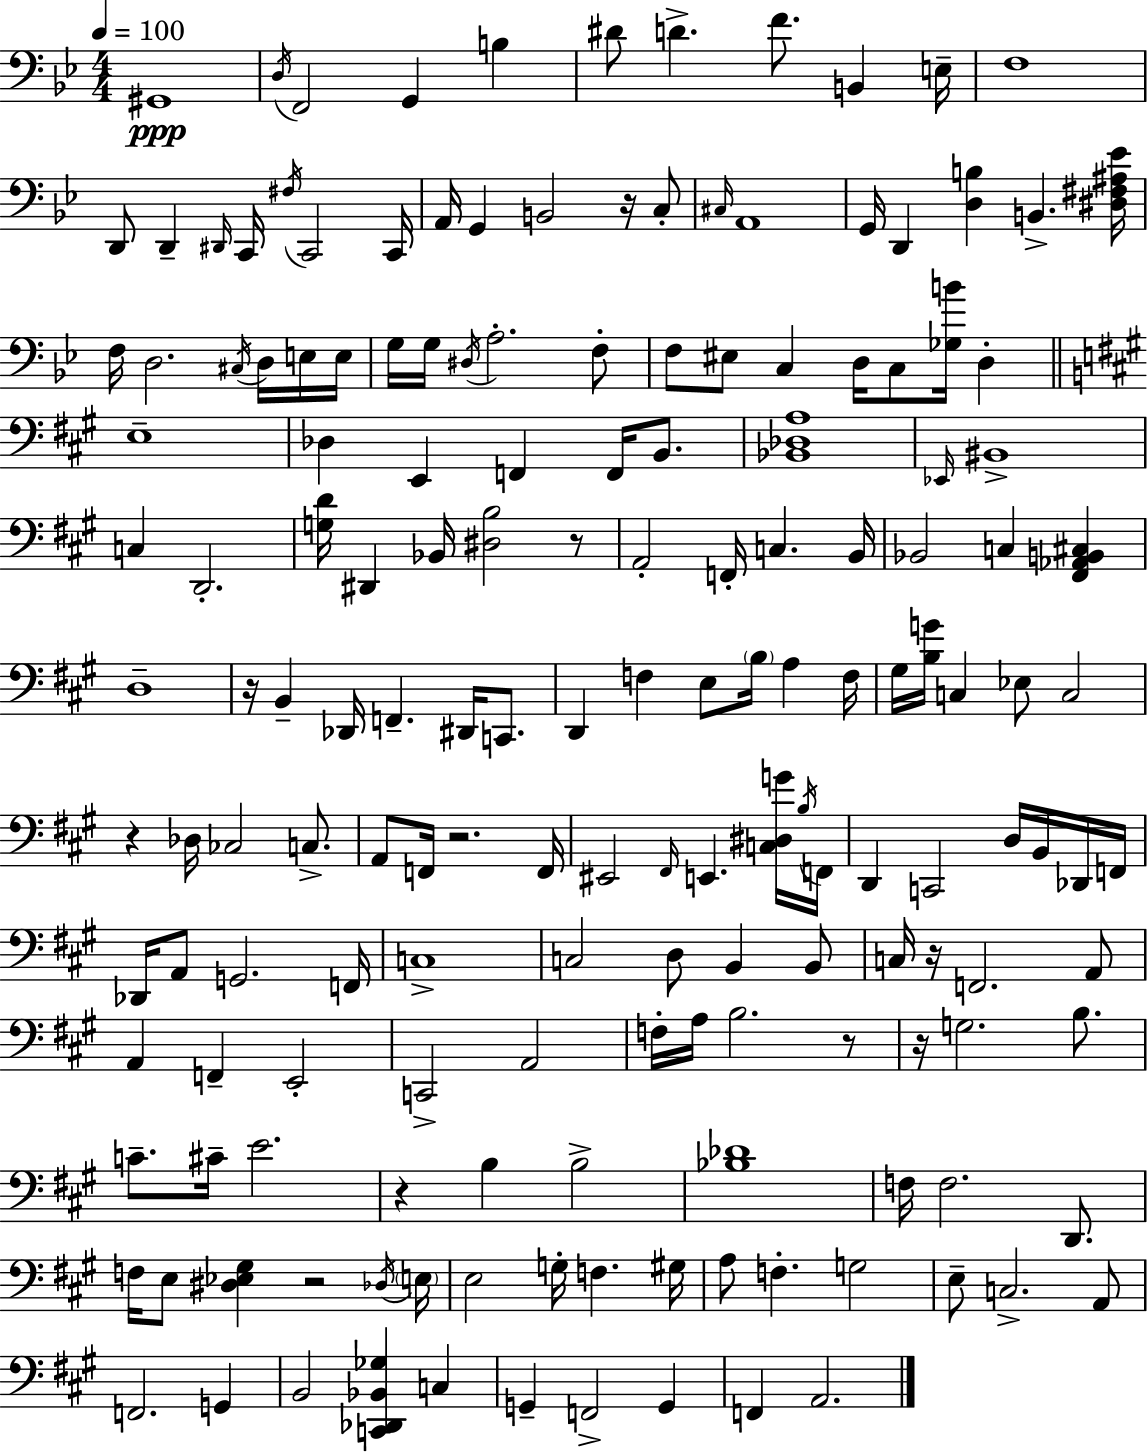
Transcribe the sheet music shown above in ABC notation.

X:1
T:
M:4/4
L:1/8
Q:1/4=100
K:Bb clef=bass
!ppp!^G,,8 | {/D,/2} F,,4 G,,2 =B,2 | ^D !accent!=D3 F3/2 =B,,2 !tenuto!=E,/2 | F,8 |
D,, !tenuto!D,,2 {^D,,/2} C,,/2 {/^F,/2} C,,4 C,,/2 | A,,/2 G,,2 =B,,4 z/2 .C, | {^C,/2} A,,8 | G,,/2 D,,2 [D,=B,]2 !accent!=B,,3 [^D,^F,^A,E]/2 |
F,/2 D,6 {/^C,/2} D,/2 =E,/2 =E,/2 | G,/2 G,/2 {/^D,/2} .A,6 .F, | F, ^E, C,2 D,/2 C, [_G,=B]/2 .D,2 ||
K:A clef=bass
!tenuto!E,8 | _D,2 E,,2 =F,,2 =F,,/2 B,,3/2 | [_B,,_D,A,]8 | {_E,,/2} !accent!^B,,8 |
=C,2 .D,,6 | [=G,D]/2 ^D,,2 _B,,/2 [^D,=B,]4 z | .A,,4 .=F,,/2 =C,3 B,,/2 | _B,,4 =C,2 [F,,_A,,=B,,^C,]2 |
!tenuto!D,8 | z/2 !tenuto!B,,2 _D,,/2 !tenuto!=F,,3 ^D,,/2 =C,,3/2 | D,,2 =F,2 E, B,/2 A,2 =F,/2 | G,/2 [B,=G]/2 =C,2 _E, =C,4 |
z2 _D,/2 _C,4 !accent!=C,3/2 | A,, =F,,/2 z6 =F,,/2 | ^E,,4 {F,,/2} =E,,3 [=C,^D,=G]/2 {/B,/2} =F,,/2 | D,,2 =C,,4 D,/2 B,,/2 _D,,/2 =F,,/2 |
_D,,/2 A,, =G,,6 =F,,/2 | !accent!=C,8 | =C,4 D, B,,2 B,, | =C,/2 z/2 =F,,6 A,, |
A,,2 !tenuto!=F,,2 .E,,4 | !accent!=C,,4 A,,4 | .=F,/2 A,/2 B,6 z | z/2 =G,6 B,3/2 |
!tenuto!=C3/2 !tenuto!^C/2 E6 | z2 B,2 !accent!B,4 | [_B,_D]8 | =F,/2 =F,6 D,,3/2 |
=F,/2 E, [^D,_E,G,]2 z4 {/_D,/2} =E,/2 | E,4 .=G,/2 =F,3 ^G,/2 | A, .=F,3 =G,4 | !tenuto!E, !accent!=C,6 A,, |
=F,,6 =G,,2 | B,,4 [=C,,_D,,_B,,_G,]2 =C,2 | !tenuto!=G,,2 !accent!=F,,4 =G,,2 | =F,,2 A,,6 |]